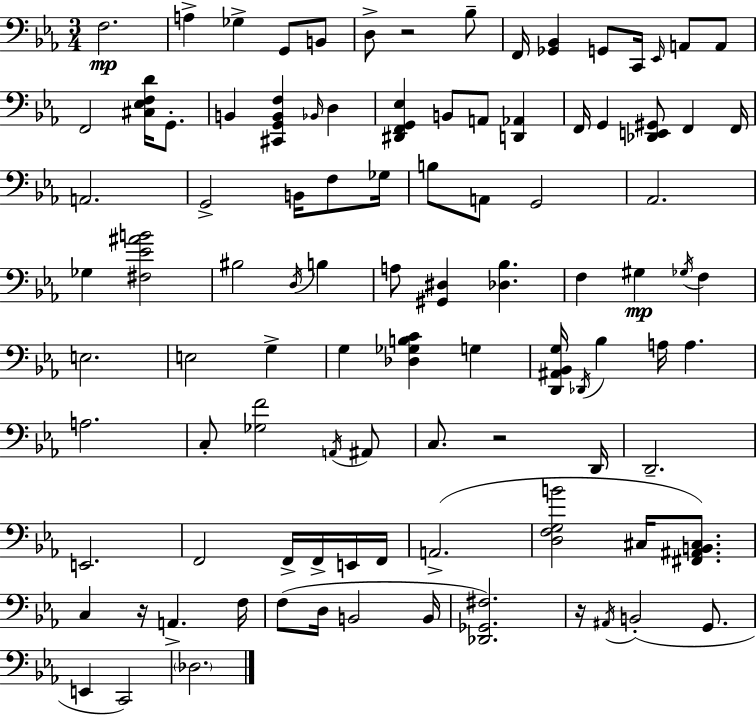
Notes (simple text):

F3/h. A3/q Gb3/q G2/e B2/e D3/e R/h Bb3/e F2/s [Gb2,Bb2]/q G2/e C2/s {Eb2/s} A2/e A2/e F2/h [C#3,Eb3,F3,D4]/s G2/e. B2/q [C#2,G2,B2,F3]/q {Bb2/s} D3/q [D#2,F2,G2,Eb3]/q B2/e A2/e [D2,Ab2]/q F2/s G2/q [Db2,E2,G#2]/e F2/q F2/s A2/h. G2/h B2/s F3/e Gb3/s B3/e A2/e G2/h Ab2/h. Gb3/q [F#3,Eb4,A#4,B4]/h B#3/h {D3/s} B3/q A3/e [G#2,D#3]/q [Db3,Bb3]/q. F3/q G#3/q {Gb3/s} F3/q E3/h. E3/h G3/q G3/q [Db3,Gb3,B3,C4]/q G3/q [D2,A#2,Bb2,G3]/s {Db2/s} Bb3/q A3/s A3/q. A3/h. C3/e [Gb3,F4]/h {A2/s} A#2/e C3/e. R/h D2/s D2/h. E2/h. F2/h F2/s F2/s E2/s F2/s A2/h. [D3,F3,G3,B4]/h C#3/s [F#2,A#2,B2,C#3]/e. C3/q R/s A2/q. F3/s F3/e D3/s B2/h B2/s [Db2,Gb2,F#3]/h. R/s {A#2/s} B2/h G2/e. E2/q C2/h Db3/h.